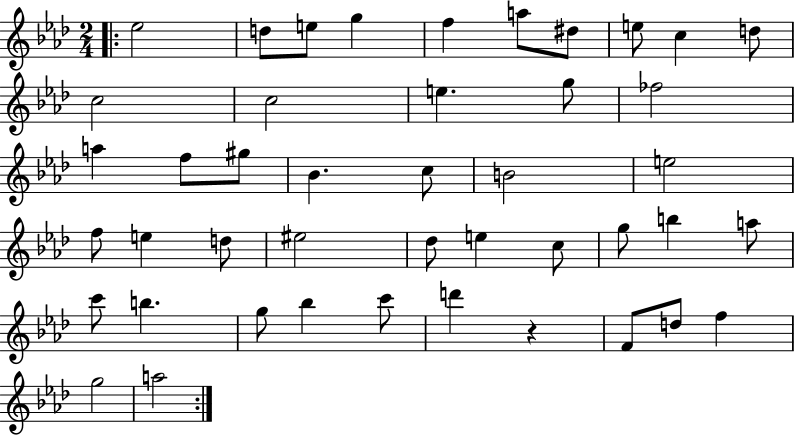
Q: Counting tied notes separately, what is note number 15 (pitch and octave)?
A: Fb5